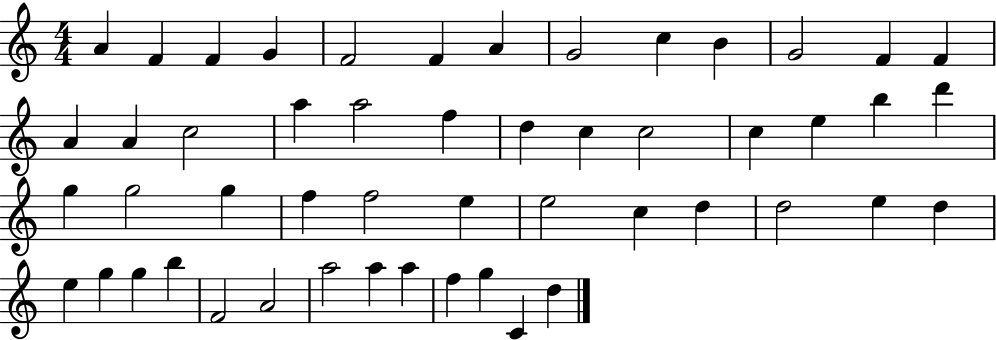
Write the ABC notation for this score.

X:1
T:
M:4/4
L:1/8
K:C
A2 F2 F2 G2 | F4 F2 A2 | G4 c2 B2 | G4 F2 F2 |
A2 A2 c4 | a2 a4 f2 | d2 c2 c4 | c2 e2 b2 d'2 |
g2 g4 g2 | f2 f4 e2 | e4 c2 d2 | d4 e2 d2 |
e2 g2 g2 b2 | F4 A4 | a4 a2 a2 | f2 g2 C2 d2 |]